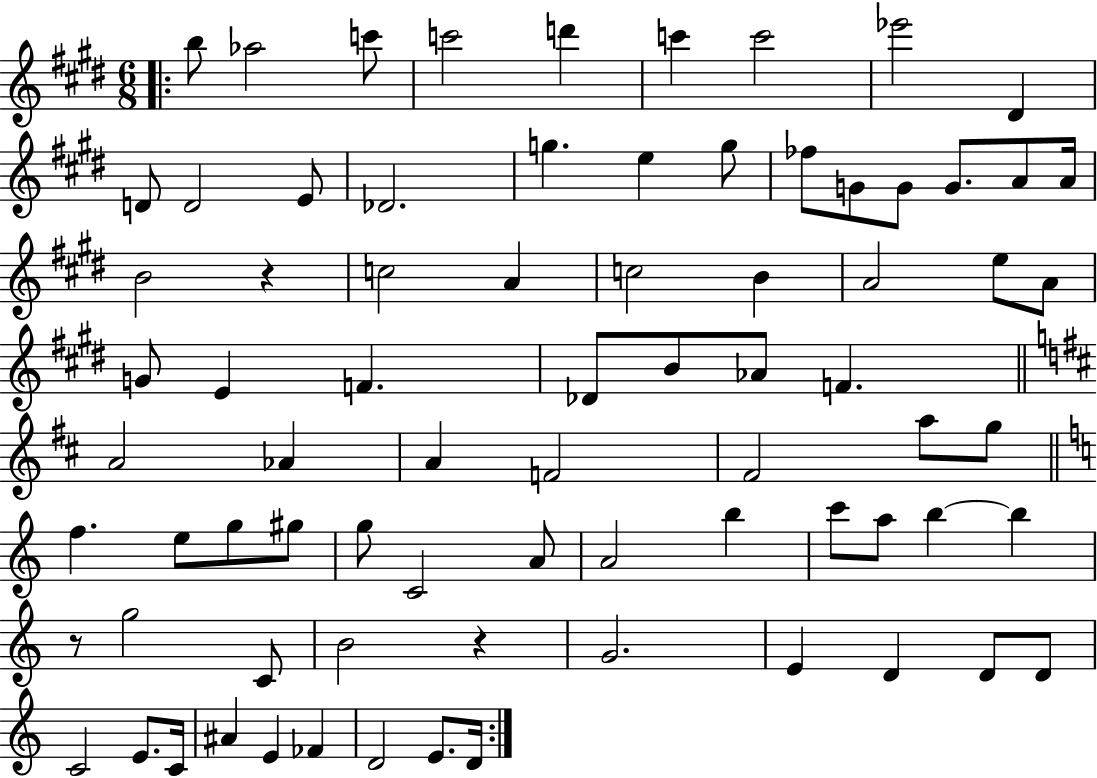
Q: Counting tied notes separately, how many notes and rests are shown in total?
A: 77